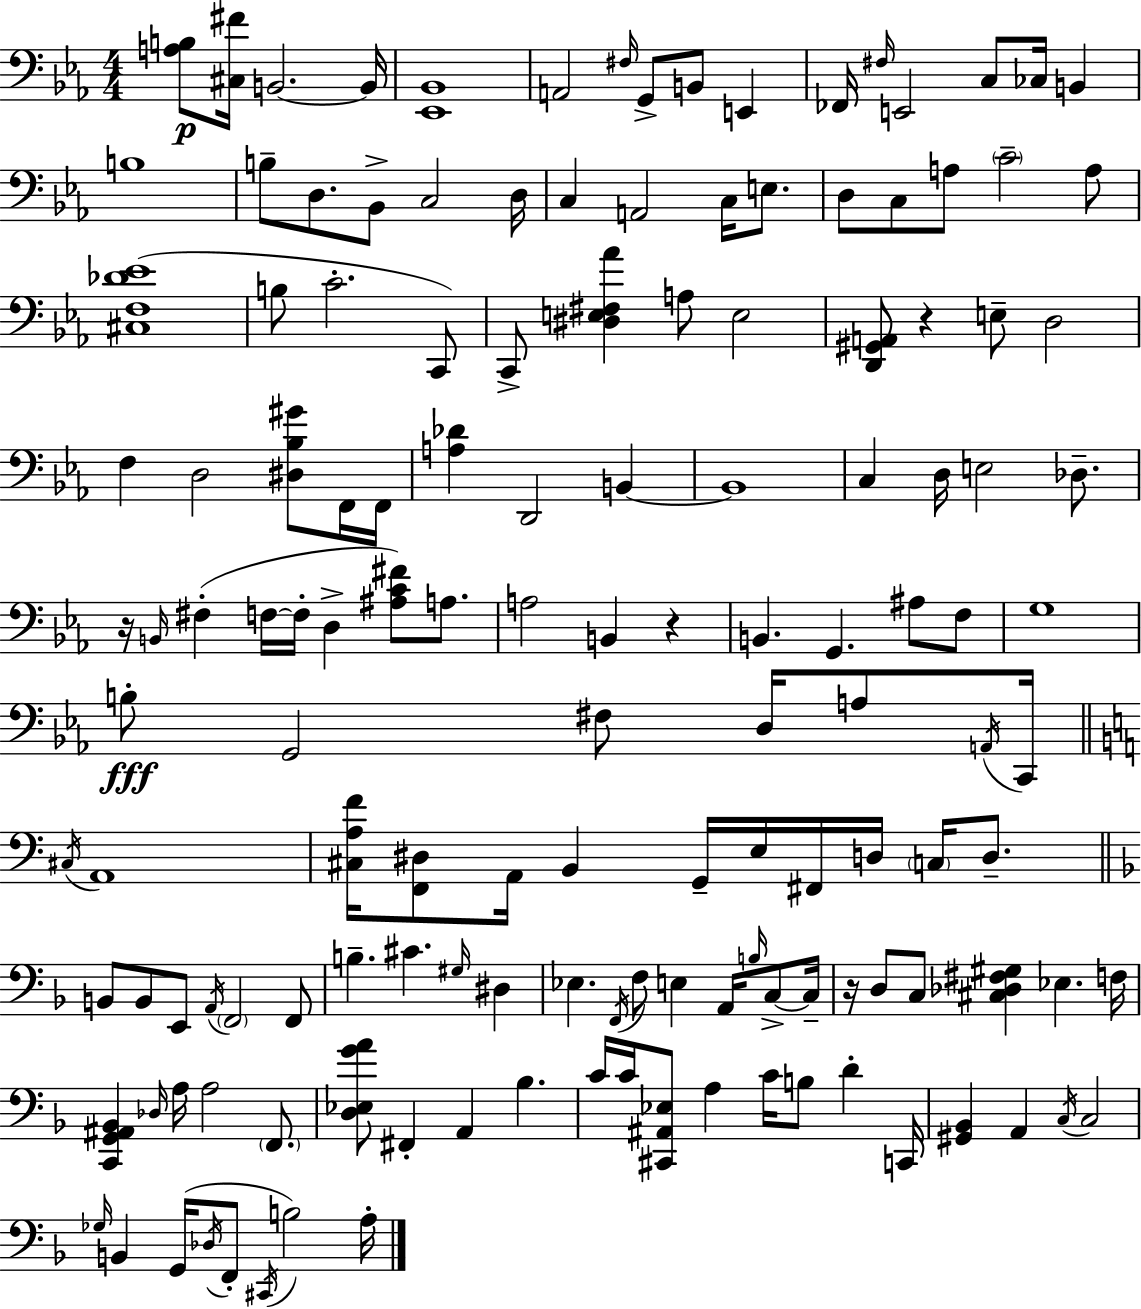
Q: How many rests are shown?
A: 4